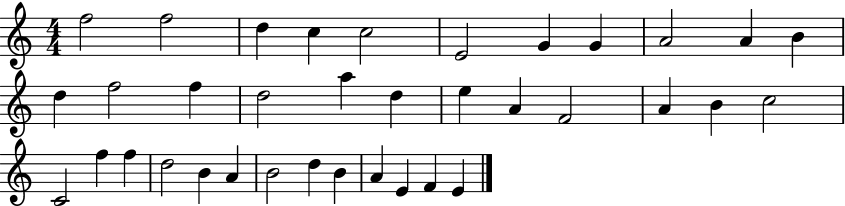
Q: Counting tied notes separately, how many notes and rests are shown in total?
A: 36